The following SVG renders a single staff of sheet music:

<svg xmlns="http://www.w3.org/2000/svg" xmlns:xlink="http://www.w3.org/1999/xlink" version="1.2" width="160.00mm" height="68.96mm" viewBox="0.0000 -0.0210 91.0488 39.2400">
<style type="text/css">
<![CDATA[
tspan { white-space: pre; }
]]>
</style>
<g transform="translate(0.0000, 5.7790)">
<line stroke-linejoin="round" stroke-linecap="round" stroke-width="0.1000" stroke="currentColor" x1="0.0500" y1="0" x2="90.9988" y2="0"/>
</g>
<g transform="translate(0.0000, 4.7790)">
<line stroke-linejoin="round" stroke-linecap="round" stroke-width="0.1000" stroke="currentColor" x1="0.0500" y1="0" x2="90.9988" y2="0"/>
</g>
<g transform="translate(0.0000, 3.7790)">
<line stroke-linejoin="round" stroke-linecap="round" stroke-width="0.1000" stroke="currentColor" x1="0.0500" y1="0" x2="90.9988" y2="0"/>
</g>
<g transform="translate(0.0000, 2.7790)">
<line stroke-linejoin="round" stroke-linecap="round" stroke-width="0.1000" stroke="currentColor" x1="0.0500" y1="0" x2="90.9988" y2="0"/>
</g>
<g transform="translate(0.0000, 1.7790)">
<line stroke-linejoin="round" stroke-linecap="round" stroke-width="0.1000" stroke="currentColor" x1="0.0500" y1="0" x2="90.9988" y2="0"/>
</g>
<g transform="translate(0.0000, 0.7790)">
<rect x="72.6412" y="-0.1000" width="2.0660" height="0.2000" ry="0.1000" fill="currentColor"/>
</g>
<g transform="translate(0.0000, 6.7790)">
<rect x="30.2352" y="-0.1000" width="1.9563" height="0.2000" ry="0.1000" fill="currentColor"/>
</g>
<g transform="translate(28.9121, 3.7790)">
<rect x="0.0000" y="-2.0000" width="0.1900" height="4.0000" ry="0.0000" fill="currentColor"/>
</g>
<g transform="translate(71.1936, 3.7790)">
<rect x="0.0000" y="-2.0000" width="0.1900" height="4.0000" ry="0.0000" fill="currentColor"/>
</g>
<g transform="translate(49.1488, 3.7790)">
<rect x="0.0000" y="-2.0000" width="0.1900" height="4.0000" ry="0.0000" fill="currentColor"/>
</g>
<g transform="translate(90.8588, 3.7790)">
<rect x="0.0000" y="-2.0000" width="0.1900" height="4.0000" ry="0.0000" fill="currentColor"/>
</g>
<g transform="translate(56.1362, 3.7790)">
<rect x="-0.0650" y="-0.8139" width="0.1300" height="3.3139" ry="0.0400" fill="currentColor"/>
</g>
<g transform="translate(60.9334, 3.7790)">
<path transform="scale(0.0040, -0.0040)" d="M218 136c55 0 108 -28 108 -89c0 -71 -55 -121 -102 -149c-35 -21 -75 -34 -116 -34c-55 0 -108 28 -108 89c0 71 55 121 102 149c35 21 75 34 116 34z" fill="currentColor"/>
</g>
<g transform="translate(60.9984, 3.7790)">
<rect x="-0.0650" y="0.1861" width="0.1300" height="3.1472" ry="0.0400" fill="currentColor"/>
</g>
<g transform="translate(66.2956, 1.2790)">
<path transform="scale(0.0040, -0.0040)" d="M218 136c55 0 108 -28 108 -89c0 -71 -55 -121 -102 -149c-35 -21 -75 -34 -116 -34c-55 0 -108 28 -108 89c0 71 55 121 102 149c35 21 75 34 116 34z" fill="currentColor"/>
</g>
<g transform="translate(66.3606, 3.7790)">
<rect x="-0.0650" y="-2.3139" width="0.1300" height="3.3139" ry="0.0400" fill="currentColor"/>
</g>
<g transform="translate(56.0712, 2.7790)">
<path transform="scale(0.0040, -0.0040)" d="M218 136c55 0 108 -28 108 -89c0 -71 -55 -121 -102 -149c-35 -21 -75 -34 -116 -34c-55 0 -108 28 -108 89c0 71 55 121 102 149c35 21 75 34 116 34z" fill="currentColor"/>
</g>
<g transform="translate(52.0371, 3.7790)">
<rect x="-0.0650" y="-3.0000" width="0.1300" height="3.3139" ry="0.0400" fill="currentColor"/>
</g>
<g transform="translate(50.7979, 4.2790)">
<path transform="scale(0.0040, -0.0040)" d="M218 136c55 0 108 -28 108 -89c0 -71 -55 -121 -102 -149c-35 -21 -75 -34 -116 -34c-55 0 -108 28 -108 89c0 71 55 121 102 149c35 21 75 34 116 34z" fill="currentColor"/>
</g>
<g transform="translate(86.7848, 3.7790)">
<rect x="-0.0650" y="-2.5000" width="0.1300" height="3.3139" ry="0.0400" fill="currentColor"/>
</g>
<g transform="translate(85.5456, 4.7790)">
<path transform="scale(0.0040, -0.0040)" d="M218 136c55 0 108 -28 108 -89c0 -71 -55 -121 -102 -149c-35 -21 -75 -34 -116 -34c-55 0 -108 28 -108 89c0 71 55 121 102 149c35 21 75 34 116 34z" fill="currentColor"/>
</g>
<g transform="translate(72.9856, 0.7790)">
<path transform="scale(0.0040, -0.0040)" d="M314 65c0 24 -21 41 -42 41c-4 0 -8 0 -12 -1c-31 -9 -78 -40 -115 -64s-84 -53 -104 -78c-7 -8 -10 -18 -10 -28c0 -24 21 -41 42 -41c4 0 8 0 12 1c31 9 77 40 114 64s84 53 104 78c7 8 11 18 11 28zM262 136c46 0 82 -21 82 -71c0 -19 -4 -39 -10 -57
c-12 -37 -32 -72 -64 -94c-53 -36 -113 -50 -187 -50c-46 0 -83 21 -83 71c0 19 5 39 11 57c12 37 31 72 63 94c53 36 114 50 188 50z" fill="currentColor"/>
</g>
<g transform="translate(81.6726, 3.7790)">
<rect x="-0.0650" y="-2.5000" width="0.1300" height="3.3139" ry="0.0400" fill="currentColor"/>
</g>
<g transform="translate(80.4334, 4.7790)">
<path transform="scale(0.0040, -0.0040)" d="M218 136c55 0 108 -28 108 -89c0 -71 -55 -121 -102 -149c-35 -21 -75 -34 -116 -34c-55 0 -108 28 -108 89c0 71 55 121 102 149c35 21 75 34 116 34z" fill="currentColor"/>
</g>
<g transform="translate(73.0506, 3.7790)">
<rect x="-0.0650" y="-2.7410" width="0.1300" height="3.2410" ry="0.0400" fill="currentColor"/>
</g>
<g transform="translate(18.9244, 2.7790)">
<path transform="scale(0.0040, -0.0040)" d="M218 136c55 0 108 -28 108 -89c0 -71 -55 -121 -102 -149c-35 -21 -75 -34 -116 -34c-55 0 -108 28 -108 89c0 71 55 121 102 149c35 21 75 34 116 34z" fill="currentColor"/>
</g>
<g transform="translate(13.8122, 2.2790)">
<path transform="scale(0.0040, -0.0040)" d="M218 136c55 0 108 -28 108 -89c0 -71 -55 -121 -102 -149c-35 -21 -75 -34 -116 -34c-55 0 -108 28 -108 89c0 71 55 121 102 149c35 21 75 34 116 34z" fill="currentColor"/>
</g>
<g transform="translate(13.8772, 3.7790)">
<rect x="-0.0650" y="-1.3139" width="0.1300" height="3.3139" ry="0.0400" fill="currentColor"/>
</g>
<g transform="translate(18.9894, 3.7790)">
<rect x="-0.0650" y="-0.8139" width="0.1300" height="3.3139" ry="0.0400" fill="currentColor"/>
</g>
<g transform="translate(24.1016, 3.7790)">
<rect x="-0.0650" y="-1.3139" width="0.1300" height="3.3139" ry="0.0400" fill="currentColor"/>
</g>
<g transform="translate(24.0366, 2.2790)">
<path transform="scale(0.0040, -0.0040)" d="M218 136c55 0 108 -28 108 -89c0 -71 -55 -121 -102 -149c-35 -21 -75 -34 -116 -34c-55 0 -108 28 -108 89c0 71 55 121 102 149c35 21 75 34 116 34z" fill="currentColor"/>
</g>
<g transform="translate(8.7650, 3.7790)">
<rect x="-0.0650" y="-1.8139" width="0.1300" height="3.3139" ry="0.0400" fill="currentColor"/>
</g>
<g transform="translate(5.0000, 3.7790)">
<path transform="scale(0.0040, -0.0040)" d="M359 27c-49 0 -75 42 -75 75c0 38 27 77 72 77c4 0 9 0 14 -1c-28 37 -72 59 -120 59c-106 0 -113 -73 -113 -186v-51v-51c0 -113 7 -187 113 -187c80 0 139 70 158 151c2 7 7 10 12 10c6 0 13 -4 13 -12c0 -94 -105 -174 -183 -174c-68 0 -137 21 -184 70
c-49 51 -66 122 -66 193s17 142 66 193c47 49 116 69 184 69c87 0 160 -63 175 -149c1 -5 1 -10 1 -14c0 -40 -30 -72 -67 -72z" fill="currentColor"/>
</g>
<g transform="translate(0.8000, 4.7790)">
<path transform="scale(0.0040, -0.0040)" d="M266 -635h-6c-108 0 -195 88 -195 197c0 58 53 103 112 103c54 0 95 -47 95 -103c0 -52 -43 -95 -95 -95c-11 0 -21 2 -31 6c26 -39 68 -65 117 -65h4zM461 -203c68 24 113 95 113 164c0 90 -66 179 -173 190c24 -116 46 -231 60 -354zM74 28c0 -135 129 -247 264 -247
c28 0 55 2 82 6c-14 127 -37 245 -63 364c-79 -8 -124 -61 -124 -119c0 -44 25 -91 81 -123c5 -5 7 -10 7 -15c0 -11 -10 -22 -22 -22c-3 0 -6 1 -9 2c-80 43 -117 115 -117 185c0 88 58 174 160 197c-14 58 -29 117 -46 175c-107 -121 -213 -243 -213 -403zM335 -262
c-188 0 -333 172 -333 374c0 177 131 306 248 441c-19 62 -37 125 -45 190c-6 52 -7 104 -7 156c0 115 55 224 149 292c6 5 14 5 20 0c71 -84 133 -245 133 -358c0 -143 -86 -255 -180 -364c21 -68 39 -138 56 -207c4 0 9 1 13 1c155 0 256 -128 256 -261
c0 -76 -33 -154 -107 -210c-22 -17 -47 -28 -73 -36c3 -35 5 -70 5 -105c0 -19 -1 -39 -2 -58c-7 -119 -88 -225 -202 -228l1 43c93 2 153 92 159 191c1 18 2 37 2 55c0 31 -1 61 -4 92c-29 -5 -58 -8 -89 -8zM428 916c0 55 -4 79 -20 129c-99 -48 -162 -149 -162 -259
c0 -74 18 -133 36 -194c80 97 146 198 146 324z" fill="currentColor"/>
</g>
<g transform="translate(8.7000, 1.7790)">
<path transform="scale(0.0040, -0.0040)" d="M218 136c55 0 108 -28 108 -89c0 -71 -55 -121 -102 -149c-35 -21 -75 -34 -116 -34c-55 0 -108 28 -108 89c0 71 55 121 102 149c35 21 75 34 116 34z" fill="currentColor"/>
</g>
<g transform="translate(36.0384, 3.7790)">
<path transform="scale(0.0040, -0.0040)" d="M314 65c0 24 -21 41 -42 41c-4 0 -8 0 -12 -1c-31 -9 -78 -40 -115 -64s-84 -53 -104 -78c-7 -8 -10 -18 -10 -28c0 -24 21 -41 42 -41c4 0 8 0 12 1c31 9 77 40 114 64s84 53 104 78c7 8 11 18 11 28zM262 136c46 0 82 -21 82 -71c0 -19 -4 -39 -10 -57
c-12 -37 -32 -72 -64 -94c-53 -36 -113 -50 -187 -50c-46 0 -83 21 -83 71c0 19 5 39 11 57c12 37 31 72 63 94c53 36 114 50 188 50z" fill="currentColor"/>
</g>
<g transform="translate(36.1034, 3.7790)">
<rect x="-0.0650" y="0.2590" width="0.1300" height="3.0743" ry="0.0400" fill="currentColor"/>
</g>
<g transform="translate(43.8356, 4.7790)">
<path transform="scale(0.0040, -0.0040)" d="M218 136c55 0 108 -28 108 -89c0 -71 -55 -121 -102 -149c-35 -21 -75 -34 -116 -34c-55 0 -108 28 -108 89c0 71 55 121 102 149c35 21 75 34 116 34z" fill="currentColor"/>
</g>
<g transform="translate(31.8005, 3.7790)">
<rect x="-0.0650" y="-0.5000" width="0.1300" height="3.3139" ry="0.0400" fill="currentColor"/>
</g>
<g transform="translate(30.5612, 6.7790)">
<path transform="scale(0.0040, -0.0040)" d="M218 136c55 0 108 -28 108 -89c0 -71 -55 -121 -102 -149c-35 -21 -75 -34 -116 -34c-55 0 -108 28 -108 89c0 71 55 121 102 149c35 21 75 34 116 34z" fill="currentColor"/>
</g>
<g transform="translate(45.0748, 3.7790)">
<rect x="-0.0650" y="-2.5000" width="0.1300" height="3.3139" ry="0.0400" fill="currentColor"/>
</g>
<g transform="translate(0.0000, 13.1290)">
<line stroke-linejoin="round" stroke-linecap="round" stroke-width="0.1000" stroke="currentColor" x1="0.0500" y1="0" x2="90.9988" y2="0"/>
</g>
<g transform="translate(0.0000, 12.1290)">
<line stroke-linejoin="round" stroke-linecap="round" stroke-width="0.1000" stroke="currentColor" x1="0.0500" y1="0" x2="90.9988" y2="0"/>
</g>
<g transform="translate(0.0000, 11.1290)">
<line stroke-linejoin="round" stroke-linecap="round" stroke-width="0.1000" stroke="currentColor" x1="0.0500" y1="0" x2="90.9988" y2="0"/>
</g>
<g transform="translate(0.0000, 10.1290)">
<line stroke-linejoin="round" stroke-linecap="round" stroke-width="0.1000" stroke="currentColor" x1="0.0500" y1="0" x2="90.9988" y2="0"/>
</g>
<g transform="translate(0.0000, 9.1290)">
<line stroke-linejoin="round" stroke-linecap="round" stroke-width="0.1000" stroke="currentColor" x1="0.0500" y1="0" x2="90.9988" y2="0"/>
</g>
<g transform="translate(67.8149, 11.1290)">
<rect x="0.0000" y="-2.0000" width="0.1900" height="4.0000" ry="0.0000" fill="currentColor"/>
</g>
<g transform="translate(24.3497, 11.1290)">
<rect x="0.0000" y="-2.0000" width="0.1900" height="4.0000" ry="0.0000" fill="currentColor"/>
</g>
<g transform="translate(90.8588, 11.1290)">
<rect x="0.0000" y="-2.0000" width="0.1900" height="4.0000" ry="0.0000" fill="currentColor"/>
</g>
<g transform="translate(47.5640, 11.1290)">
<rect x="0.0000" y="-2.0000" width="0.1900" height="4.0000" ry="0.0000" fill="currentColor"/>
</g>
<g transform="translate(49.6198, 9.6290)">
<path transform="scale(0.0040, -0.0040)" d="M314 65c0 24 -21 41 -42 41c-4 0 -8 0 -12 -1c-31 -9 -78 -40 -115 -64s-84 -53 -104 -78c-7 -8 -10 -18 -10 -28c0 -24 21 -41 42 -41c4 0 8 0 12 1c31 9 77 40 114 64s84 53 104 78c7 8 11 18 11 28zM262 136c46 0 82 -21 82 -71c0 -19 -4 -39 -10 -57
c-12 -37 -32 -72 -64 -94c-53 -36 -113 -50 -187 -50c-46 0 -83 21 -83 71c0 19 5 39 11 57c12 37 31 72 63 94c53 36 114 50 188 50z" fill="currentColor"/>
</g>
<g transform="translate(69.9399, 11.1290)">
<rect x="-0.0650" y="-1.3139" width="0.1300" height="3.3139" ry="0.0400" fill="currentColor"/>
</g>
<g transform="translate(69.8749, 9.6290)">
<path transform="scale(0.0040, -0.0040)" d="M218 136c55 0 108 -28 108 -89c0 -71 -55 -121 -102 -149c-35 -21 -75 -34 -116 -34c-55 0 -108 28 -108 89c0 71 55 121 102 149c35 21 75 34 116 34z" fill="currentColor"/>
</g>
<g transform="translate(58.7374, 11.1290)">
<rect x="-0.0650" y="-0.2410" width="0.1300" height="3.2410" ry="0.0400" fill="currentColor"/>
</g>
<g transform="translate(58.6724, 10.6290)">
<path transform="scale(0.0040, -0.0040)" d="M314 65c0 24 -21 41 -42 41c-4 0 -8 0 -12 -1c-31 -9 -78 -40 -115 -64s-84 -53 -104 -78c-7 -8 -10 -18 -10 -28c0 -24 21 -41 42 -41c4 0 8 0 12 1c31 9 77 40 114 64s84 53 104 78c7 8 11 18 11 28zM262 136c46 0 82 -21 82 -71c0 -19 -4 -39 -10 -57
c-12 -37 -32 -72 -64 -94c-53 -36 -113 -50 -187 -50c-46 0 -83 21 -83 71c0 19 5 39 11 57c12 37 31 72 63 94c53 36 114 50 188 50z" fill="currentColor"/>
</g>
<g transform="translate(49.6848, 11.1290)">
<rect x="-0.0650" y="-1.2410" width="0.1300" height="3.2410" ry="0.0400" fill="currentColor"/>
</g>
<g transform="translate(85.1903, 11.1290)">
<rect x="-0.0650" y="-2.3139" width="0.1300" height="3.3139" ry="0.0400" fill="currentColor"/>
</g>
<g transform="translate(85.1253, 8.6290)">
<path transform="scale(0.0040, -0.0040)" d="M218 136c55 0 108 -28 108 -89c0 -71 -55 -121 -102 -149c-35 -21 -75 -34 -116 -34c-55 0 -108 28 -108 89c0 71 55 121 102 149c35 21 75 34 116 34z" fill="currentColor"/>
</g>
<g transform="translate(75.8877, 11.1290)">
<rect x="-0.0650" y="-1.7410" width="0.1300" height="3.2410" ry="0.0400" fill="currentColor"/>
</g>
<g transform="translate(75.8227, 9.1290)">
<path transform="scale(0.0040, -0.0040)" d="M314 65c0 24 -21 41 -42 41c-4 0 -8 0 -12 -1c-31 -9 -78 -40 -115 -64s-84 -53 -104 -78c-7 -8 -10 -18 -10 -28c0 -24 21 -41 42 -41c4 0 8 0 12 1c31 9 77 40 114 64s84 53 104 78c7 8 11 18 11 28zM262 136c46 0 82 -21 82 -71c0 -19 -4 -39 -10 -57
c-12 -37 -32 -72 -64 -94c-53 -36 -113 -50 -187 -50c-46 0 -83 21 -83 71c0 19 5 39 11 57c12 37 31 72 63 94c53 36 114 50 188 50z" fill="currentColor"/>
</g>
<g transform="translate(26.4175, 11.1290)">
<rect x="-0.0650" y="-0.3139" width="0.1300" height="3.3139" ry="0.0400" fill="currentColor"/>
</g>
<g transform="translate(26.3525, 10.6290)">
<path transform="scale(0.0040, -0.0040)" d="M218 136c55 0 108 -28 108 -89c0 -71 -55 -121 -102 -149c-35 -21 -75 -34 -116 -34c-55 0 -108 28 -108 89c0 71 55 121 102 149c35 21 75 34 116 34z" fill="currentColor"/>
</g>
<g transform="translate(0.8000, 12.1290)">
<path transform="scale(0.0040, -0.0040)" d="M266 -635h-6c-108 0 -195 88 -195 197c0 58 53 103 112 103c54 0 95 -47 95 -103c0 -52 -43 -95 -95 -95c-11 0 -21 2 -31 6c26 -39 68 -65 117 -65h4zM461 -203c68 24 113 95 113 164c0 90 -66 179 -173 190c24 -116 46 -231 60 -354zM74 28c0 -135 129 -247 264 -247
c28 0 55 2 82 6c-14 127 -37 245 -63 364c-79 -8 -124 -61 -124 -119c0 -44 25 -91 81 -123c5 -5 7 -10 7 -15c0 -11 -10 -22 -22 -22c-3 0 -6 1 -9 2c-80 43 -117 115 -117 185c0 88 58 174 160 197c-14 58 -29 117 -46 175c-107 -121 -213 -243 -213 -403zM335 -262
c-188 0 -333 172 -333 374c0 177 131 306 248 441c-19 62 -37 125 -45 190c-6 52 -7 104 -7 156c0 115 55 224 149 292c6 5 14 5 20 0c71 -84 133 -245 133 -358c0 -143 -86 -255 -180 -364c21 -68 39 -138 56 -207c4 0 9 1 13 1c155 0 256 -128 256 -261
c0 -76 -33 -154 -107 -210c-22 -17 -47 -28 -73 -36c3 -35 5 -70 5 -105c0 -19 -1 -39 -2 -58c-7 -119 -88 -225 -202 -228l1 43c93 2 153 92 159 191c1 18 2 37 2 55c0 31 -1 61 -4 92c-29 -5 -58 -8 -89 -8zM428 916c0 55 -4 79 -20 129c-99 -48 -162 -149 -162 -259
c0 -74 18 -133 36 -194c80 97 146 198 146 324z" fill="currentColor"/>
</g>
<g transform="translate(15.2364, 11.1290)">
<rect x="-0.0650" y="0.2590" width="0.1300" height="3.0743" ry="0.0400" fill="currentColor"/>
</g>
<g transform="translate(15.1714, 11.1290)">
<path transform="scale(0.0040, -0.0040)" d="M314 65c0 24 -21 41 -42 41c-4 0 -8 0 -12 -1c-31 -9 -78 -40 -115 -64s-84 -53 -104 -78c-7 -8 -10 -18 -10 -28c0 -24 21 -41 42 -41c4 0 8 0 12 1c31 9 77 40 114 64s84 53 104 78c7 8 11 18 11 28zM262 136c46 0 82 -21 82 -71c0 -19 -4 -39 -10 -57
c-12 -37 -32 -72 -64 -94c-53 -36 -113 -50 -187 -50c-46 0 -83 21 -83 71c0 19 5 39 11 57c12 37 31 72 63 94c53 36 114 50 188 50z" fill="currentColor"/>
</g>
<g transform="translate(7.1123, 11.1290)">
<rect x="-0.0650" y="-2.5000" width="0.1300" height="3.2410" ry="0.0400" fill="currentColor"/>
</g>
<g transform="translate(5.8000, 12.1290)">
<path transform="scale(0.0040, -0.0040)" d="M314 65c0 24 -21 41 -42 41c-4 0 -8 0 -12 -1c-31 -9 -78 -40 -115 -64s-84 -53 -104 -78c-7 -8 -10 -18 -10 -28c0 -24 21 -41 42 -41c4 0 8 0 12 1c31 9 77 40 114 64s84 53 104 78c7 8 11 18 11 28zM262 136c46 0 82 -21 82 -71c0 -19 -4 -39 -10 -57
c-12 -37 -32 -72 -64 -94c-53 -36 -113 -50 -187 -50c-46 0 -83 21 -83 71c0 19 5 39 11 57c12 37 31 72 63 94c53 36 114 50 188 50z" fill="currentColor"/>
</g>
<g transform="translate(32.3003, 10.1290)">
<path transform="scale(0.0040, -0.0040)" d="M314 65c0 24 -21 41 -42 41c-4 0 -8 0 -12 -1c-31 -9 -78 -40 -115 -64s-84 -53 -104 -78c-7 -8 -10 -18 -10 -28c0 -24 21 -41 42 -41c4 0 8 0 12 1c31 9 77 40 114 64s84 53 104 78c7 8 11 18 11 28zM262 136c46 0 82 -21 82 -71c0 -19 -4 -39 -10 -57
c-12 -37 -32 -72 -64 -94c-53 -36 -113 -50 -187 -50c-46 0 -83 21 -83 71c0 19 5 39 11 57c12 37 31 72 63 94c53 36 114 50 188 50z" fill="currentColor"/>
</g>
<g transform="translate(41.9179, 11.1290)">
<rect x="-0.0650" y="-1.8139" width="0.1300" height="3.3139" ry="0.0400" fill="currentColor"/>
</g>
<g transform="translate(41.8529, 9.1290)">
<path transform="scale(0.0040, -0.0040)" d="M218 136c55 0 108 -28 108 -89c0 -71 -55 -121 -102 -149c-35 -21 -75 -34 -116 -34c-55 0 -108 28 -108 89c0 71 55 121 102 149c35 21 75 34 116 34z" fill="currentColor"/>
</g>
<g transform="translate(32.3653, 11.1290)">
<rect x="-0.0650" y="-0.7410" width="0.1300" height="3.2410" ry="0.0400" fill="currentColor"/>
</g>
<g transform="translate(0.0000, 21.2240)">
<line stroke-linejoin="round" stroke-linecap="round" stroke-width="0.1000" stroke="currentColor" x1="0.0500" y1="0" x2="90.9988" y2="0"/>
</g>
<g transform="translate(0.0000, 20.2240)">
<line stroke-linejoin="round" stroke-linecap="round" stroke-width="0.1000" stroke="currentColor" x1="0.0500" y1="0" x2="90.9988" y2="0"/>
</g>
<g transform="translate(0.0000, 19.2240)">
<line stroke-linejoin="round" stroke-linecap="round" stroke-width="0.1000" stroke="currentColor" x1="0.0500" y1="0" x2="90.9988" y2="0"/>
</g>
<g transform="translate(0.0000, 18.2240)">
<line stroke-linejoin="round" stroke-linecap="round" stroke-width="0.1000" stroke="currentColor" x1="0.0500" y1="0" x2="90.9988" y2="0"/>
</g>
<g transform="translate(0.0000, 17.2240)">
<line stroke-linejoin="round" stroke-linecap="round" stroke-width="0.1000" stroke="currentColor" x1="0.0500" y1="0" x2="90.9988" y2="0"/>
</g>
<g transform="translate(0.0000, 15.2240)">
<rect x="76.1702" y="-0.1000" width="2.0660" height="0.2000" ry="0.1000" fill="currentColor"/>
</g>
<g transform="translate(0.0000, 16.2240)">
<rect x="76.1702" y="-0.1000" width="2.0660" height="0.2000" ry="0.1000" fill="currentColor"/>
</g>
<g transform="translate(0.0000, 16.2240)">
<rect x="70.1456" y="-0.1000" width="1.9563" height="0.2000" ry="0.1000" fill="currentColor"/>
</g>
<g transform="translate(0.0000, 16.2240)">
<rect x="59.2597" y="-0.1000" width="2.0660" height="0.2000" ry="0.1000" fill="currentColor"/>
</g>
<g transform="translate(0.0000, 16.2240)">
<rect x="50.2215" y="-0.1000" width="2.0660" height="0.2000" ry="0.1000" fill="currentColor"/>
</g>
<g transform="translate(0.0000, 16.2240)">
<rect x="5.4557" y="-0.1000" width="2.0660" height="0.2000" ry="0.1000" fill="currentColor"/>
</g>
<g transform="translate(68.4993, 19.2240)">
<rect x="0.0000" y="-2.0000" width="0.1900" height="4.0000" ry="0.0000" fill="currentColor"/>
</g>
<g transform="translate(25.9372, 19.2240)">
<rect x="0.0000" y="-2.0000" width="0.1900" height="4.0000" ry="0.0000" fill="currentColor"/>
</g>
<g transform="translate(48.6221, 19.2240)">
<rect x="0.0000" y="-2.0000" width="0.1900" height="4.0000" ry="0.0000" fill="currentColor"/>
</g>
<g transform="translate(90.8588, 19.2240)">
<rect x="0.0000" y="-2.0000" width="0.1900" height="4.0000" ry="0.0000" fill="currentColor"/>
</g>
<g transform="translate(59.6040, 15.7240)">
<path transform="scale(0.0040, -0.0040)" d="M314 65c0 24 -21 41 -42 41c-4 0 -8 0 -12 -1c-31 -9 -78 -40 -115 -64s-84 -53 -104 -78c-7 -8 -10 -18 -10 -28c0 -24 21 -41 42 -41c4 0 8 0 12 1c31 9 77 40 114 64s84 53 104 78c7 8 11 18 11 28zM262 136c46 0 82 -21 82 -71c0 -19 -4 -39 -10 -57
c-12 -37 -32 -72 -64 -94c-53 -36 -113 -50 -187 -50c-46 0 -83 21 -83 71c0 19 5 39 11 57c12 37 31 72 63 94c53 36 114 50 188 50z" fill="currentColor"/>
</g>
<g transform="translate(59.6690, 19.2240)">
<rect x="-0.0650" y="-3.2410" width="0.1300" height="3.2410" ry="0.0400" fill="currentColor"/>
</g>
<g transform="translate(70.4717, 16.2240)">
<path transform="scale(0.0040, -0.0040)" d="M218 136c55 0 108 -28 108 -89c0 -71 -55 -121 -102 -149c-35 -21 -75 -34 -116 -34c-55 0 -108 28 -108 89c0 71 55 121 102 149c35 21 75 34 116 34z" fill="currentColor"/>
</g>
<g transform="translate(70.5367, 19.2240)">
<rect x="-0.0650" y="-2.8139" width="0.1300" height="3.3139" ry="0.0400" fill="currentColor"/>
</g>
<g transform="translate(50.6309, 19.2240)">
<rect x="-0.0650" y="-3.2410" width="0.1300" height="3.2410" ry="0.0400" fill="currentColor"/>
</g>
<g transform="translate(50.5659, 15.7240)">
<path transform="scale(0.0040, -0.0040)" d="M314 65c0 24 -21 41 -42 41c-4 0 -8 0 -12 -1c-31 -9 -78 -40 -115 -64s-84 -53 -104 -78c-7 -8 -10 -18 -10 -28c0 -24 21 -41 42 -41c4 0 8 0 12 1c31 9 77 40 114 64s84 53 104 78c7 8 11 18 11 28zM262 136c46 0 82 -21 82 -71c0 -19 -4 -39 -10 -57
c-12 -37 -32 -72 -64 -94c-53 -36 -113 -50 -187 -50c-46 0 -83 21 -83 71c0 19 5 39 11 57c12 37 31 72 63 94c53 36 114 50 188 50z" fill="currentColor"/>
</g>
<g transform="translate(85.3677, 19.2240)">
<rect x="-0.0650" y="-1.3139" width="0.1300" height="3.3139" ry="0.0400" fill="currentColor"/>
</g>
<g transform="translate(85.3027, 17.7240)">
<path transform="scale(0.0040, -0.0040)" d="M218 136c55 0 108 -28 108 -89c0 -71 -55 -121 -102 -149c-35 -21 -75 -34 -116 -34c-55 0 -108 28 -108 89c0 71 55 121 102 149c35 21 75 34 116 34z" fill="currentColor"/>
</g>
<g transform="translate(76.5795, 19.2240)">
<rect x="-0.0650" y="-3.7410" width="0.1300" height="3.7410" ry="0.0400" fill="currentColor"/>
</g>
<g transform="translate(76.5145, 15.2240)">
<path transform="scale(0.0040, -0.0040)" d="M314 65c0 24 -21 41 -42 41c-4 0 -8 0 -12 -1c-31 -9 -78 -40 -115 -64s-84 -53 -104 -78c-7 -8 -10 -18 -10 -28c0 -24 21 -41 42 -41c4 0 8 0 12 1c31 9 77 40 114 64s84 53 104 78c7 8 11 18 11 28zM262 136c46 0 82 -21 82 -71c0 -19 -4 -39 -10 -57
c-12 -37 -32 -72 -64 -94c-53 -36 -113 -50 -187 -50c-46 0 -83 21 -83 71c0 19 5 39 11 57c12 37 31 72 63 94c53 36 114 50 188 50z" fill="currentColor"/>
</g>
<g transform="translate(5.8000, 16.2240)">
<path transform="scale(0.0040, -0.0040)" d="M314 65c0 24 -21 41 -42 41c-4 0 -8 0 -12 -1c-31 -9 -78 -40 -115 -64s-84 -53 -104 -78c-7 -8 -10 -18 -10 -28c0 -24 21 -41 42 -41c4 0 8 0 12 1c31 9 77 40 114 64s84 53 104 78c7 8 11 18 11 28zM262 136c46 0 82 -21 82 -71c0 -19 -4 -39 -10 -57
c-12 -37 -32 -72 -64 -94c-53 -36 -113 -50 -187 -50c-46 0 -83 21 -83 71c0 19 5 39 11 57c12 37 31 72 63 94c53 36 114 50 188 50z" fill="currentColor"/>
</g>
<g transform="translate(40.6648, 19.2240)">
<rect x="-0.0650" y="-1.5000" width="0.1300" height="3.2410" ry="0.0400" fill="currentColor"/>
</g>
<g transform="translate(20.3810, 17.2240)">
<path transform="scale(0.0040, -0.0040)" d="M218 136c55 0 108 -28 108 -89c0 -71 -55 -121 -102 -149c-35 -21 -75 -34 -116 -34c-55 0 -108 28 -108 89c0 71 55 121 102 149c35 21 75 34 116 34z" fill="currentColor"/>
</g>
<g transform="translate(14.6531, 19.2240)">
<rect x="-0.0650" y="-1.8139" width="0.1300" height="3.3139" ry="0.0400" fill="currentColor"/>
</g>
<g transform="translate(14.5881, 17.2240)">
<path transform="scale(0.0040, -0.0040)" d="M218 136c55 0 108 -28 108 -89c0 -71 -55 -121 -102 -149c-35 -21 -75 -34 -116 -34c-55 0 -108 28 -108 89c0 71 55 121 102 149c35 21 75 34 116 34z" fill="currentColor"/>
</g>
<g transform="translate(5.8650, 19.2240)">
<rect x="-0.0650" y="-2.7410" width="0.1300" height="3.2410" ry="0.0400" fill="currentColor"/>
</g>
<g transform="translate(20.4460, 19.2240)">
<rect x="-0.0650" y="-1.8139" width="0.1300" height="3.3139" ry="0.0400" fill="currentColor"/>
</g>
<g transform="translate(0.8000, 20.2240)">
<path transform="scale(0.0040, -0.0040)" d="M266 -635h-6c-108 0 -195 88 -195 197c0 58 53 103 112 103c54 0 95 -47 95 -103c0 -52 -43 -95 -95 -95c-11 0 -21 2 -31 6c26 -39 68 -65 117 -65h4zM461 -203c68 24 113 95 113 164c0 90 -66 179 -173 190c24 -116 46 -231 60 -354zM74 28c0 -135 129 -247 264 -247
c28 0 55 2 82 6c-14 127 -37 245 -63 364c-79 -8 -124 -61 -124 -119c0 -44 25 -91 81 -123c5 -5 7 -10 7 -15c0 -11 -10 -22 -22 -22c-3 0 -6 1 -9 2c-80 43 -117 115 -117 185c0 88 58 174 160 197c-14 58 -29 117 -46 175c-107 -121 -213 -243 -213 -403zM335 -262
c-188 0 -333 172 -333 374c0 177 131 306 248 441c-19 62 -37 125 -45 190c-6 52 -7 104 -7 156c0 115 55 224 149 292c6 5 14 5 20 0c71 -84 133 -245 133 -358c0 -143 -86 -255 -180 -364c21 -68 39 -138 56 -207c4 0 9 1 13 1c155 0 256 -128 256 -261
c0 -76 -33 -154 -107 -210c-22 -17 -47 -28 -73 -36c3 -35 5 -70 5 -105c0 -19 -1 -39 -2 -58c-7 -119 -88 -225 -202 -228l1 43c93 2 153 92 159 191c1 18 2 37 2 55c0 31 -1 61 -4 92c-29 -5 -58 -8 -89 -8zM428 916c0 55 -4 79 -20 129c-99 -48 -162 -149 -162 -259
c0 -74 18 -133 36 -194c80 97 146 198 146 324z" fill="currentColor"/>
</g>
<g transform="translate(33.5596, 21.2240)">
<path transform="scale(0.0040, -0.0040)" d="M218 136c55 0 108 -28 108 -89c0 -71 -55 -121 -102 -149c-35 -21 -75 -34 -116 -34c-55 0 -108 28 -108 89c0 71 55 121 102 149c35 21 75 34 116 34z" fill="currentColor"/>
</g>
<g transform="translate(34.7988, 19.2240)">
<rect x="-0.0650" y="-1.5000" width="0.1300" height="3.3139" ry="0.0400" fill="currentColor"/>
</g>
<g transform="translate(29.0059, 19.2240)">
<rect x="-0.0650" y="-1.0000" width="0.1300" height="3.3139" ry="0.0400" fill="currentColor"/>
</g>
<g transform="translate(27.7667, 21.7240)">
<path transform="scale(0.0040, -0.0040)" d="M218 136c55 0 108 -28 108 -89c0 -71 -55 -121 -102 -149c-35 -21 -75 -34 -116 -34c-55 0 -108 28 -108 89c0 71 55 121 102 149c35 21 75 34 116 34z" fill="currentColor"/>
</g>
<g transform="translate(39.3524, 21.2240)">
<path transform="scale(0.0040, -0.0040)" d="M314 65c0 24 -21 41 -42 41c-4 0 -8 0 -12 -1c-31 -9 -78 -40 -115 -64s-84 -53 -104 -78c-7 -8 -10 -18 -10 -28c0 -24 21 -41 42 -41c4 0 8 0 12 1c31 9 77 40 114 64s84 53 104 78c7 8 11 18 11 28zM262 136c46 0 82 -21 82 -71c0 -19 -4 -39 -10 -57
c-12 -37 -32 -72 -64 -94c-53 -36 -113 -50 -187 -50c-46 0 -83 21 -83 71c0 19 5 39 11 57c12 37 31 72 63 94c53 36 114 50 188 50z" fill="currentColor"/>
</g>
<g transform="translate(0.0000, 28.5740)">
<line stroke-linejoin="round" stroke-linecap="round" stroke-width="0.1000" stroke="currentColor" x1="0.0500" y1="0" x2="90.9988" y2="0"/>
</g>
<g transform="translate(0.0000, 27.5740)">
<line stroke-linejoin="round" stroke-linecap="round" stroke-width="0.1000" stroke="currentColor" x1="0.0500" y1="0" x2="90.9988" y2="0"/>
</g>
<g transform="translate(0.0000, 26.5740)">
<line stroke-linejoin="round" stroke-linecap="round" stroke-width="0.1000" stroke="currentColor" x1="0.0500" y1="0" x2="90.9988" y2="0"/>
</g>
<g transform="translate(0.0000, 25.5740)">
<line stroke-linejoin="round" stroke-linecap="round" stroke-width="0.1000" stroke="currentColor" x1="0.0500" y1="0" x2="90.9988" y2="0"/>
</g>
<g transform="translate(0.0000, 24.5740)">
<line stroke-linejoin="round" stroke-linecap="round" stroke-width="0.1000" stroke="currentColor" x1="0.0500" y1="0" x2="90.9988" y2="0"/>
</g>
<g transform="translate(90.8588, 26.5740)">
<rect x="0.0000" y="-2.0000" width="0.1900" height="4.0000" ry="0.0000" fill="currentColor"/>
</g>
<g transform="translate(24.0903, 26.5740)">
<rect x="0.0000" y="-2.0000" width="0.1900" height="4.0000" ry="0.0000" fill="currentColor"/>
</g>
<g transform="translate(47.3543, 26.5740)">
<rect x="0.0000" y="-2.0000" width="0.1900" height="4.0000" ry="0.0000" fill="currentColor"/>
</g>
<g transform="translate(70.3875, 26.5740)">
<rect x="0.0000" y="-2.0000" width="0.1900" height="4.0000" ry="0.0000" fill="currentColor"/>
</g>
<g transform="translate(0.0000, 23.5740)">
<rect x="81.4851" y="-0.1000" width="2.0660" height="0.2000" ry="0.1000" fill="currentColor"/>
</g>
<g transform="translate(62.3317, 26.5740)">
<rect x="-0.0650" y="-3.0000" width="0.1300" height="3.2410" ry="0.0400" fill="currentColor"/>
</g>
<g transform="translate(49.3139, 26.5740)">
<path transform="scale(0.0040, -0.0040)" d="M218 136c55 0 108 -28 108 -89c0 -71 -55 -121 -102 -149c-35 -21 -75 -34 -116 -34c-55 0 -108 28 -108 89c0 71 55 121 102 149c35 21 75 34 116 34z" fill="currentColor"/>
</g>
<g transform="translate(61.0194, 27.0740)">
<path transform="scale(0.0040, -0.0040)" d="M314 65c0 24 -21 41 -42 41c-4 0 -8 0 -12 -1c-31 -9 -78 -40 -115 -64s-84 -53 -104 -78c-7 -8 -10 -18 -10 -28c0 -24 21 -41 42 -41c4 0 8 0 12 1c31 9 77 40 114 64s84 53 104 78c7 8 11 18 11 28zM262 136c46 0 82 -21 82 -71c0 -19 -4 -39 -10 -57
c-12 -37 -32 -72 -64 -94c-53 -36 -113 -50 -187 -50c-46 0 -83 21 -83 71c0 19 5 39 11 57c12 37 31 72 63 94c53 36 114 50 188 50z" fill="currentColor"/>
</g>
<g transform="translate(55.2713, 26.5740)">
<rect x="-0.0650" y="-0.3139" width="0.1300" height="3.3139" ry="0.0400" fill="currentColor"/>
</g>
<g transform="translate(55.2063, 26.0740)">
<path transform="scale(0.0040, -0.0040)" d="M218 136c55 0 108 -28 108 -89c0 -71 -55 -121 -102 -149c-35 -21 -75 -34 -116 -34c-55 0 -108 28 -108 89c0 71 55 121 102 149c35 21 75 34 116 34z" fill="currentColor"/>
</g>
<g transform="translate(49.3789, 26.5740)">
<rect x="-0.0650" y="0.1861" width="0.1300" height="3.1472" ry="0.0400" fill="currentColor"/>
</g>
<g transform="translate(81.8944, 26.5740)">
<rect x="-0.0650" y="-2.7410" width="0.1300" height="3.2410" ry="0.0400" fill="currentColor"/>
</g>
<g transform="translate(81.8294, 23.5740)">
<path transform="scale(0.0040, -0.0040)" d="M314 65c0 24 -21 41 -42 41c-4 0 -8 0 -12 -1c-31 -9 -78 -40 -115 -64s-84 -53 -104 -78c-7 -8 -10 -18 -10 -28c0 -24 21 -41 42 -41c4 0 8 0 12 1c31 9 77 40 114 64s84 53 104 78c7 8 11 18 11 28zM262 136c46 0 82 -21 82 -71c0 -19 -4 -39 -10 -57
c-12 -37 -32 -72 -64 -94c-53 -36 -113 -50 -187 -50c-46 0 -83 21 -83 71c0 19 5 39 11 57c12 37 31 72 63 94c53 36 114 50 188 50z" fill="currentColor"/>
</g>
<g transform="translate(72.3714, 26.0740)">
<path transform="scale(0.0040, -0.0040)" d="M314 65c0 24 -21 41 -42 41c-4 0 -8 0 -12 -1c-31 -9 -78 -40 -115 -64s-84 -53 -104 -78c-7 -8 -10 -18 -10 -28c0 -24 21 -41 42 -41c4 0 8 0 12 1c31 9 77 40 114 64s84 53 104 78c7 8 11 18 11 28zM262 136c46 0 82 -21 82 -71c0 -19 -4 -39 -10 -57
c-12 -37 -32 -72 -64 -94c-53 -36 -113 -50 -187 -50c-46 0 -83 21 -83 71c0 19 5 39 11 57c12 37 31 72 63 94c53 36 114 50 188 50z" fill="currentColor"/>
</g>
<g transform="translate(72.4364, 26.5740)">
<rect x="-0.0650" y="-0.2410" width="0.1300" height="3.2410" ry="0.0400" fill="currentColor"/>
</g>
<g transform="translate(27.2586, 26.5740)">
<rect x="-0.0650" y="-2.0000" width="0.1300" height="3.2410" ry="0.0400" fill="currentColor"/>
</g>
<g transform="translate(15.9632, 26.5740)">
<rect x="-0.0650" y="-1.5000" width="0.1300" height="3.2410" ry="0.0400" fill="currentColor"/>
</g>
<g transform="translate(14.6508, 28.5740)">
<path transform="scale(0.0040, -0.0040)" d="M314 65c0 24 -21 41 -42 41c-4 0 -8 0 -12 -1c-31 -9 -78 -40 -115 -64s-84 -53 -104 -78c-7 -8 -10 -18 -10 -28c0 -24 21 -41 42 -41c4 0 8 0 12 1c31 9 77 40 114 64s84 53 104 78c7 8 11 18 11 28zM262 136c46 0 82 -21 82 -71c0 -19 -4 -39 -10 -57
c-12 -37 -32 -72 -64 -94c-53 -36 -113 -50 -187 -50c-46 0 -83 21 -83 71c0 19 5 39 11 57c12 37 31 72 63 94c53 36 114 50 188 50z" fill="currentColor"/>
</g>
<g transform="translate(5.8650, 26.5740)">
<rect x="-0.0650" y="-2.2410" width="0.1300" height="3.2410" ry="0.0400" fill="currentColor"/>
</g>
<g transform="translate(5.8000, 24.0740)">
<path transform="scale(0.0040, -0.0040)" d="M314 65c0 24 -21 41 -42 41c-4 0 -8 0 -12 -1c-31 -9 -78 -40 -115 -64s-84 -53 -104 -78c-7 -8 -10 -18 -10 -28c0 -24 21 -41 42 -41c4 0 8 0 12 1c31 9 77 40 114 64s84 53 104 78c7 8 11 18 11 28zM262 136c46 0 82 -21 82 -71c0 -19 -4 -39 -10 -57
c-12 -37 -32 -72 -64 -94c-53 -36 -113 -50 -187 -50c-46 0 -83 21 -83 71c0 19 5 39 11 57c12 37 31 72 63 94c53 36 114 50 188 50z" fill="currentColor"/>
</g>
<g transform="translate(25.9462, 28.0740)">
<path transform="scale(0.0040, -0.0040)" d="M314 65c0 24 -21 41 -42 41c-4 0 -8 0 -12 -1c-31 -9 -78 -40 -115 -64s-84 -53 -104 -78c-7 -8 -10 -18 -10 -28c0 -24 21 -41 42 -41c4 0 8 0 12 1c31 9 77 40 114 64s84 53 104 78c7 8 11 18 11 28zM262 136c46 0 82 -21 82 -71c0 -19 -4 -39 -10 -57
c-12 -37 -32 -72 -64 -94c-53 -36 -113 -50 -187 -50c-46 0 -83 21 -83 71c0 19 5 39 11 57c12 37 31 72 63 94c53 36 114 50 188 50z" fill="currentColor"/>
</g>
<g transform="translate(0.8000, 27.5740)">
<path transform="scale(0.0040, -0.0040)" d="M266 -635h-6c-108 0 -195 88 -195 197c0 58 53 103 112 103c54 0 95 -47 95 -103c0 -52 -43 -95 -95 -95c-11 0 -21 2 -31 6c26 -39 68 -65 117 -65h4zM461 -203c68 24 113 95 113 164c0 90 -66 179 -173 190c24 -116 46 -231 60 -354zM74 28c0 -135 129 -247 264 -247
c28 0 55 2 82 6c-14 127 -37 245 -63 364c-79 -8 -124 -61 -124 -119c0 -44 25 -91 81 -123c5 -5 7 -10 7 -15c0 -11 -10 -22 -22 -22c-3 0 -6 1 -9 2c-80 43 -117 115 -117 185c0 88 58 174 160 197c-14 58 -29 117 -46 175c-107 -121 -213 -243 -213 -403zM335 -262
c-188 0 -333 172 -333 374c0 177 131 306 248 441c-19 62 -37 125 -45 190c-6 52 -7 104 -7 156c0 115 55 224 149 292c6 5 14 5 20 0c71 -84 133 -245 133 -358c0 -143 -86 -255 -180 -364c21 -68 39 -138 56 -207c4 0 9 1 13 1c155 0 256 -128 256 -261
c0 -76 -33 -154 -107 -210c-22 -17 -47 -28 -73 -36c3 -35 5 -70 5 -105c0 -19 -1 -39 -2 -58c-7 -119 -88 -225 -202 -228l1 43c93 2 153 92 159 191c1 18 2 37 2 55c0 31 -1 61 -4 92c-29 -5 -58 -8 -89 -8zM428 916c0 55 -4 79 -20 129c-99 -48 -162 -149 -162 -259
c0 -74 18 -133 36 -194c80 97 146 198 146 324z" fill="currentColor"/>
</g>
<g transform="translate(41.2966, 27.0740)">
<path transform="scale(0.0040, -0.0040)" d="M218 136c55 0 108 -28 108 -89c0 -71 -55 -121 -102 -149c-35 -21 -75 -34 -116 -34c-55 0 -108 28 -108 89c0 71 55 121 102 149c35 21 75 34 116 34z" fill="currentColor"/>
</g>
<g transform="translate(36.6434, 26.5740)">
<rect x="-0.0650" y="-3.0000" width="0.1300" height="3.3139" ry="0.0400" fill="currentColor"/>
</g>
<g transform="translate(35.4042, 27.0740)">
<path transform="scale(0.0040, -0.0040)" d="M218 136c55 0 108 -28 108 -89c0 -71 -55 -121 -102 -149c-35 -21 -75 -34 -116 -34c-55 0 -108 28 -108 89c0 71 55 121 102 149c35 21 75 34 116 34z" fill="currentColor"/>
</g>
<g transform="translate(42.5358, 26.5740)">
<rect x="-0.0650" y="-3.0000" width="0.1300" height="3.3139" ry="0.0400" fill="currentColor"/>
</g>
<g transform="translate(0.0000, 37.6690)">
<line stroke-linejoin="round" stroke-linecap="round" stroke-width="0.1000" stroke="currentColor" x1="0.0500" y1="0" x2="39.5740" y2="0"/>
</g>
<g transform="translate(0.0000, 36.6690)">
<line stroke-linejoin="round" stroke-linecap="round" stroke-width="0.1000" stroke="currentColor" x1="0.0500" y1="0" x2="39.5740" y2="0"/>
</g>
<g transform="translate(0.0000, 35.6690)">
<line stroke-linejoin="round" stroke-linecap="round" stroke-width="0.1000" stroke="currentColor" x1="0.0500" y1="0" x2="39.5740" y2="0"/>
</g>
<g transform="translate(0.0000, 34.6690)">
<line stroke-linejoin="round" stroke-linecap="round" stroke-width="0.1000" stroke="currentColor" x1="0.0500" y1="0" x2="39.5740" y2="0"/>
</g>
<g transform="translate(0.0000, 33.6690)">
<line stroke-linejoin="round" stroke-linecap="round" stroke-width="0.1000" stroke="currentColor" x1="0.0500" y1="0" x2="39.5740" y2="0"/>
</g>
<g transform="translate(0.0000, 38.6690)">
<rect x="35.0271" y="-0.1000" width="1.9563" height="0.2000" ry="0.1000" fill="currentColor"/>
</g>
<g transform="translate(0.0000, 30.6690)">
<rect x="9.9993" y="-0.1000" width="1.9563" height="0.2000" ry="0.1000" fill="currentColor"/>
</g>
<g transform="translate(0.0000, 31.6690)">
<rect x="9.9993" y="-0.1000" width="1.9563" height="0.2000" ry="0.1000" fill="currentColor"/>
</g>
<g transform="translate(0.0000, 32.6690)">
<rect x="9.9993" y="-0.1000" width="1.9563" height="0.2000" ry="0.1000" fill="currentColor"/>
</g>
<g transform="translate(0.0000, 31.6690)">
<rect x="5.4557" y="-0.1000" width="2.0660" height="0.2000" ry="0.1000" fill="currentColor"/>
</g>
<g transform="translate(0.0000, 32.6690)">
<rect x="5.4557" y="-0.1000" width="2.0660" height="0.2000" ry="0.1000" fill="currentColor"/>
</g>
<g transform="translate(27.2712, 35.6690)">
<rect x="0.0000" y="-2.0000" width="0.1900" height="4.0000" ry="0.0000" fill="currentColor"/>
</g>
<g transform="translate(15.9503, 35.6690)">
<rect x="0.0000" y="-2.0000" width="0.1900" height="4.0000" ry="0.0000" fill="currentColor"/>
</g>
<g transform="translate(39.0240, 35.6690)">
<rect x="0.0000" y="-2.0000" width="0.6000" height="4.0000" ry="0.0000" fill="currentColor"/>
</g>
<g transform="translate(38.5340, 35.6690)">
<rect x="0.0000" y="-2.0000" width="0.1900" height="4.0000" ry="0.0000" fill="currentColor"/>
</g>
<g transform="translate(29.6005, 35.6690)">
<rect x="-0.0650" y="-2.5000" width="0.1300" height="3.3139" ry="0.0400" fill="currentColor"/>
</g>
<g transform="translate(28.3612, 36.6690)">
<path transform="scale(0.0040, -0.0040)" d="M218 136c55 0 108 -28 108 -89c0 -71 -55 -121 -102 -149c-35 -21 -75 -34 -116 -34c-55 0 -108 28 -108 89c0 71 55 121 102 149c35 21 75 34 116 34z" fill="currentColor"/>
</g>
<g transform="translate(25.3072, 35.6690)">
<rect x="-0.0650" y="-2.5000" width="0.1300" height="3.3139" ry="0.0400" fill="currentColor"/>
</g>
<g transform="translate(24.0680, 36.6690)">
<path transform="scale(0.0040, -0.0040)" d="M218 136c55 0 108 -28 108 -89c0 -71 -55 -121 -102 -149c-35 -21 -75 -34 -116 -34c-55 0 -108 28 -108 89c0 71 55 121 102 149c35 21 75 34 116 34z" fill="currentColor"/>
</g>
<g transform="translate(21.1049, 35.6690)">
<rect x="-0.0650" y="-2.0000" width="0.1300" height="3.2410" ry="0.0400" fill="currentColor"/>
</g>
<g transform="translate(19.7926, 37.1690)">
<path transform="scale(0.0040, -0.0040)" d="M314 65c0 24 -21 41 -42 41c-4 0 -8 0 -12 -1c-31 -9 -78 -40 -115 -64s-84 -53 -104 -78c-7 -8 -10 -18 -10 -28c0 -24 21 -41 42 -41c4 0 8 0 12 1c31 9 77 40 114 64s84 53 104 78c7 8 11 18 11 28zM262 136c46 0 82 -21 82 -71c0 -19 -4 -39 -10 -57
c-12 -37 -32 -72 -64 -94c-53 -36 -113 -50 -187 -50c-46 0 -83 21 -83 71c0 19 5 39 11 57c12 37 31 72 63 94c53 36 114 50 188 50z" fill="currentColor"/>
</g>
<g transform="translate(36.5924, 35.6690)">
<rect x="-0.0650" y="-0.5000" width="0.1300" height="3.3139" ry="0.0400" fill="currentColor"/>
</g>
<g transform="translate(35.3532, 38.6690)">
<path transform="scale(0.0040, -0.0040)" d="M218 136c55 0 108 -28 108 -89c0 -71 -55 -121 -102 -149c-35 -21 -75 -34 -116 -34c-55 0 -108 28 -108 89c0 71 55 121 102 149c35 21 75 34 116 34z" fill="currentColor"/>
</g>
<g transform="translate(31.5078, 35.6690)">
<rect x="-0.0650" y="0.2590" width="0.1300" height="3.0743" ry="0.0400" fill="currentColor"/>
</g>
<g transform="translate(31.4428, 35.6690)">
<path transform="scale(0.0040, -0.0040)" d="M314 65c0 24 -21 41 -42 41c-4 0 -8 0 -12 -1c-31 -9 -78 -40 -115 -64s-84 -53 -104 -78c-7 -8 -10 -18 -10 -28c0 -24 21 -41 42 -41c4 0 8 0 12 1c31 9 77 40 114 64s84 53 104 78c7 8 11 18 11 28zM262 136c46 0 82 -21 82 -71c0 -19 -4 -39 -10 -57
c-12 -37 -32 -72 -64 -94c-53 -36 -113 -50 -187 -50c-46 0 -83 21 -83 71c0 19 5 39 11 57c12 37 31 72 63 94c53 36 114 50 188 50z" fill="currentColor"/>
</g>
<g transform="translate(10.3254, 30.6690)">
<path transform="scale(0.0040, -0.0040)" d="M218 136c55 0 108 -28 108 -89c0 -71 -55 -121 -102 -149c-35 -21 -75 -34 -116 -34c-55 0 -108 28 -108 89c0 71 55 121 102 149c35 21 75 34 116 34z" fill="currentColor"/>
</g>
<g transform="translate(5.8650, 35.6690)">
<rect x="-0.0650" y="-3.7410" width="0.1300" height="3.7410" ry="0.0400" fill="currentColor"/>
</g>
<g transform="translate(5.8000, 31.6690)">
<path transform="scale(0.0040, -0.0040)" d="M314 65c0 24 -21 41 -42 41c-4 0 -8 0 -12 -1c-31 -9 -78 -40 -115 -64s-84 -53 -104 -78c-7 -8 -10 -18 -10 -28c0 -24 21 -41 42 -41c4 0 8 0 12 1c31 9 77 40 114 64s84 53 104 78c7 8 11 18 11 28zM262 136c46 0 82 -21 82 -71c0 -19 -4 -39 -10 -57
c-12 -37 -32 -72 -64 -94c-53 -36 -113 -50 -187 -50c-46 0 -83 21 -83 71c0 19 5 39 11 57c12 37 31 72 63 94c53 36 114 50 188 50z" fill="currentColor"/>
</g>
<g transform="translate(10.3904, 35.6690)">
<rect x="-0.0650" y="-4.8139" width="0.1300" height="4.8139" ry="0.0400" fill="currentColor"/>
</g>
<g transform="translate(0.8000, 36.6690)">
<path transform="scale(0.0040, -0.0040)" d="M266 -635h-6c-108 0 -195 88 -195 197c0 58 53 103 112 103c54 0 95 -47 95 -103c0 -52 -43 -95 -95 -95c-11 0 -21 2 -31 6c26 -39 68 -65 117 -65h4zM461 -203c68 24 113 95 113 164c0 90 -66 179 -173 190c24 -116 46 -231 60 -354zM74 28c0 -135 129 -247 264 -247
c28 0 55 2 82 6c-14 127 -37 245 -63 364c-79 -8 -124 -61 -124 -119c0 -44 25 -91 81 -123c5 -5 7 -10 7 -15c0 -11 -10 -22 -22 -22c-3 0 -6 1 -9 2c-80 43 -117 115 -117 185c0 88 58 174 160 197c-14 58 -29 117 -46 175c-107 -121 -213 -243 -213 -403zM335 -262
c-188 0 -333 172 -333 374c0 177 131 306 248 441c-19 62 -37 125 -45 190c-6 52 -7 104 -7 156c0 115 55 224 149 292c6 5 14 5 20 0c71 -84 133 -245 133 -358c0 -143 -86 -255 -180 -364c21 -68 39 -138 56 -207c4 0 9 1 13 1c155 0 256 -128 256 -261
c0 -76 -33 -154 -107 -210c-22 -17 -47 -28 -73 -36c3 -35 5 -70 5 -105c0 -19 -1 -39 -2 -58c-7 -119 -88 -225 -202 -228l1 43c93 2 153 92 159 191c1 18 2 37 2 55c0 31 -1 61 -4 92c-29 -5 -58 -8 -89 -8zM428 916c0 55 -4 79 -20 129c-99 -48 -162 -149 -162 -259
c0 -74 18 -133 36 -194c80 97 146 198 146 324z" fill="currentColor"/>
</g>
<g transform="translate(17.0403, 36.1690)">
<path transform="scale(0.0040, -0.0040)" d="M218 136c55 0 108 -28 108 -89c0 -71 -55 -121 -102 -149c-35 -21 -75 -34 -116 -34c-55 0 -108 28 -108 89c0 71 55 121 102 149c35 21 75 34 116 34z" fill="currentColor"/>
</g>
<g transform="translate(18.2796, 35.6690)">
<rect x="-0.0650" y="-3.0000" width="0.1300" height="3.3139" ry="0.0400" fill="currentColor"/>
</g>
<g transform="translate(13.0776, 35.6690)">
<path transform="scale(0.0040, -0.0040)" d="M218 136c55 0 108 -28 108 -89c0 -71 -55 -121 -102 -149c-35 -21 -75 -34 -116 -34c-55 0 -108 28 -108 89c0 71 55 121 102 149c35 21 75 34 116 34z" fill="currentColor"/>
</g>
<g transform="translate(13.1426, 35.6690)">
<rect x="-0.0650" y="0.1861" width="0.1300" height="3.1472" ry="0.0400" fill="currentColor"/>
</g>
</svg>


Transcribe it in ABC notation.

X:1
T:
M:C
L:1/8
K:C
f2 e2 d2 e2 | C2 B4 G2 | A2 d2 B2 g2 | a4 G2 G2 |
G4 B4 | c2 d4 f2 | e4 c4 | e2 f4 g2 |
a4 f2 f2 | D2 E2 E4 | b4 b4 | a2 c'4 e2 |
g4 E4 | F4 A2 A2 | B2 c2 A4 | c4 a4 |
c'4 e'2 B2 | A2 F4 G2 | G2 B4 C2 |]